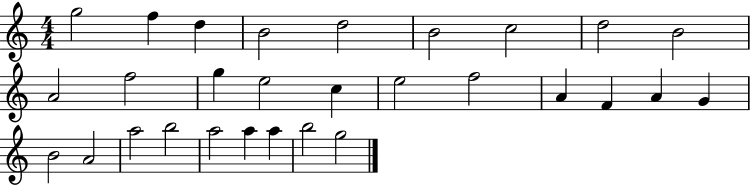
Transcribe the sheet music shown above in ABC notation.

X:1
T:
M:4/4
L:1/8
K:C
g4 f2 d2 | B4 d4 | B4 c4 | d4 B4 |
A4 f4 | g2 e4 c2 | e4 f4 | A2 F2 A2 G2 |
B4 A4 | a4 b4 | a4 a2 a2 | b4 g4 |]